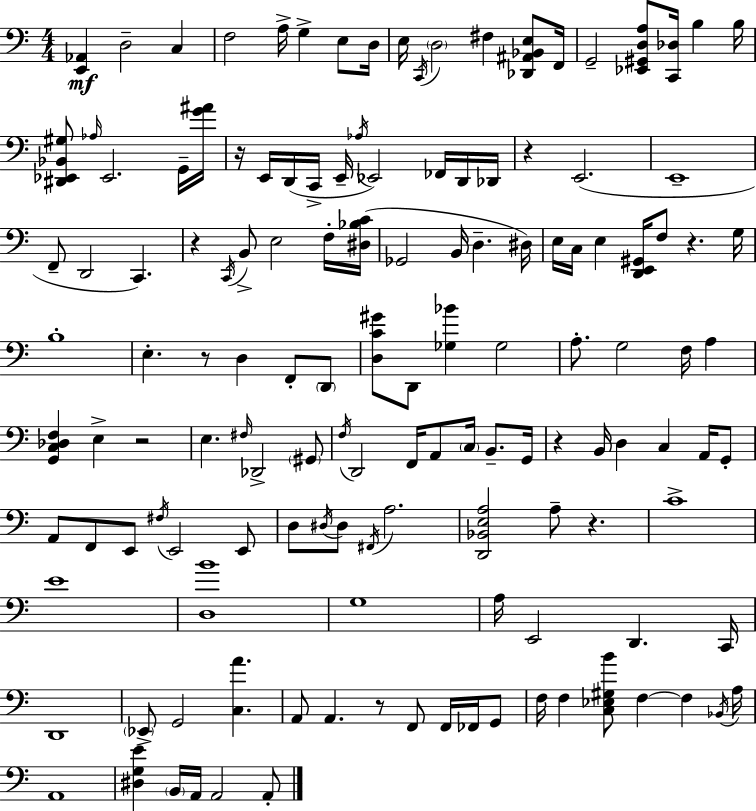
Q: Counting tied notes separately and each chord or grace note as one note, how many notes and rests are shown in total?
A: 137